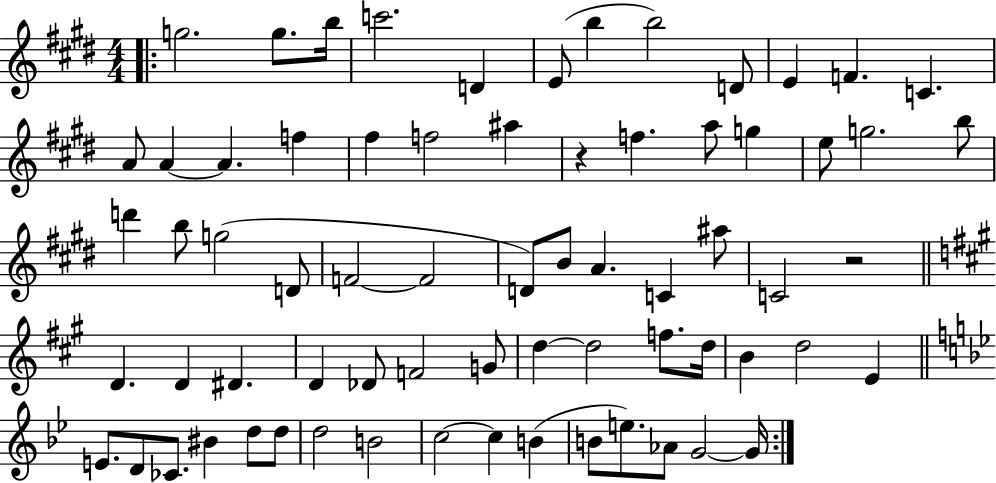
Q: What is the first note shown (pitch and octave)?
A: G5